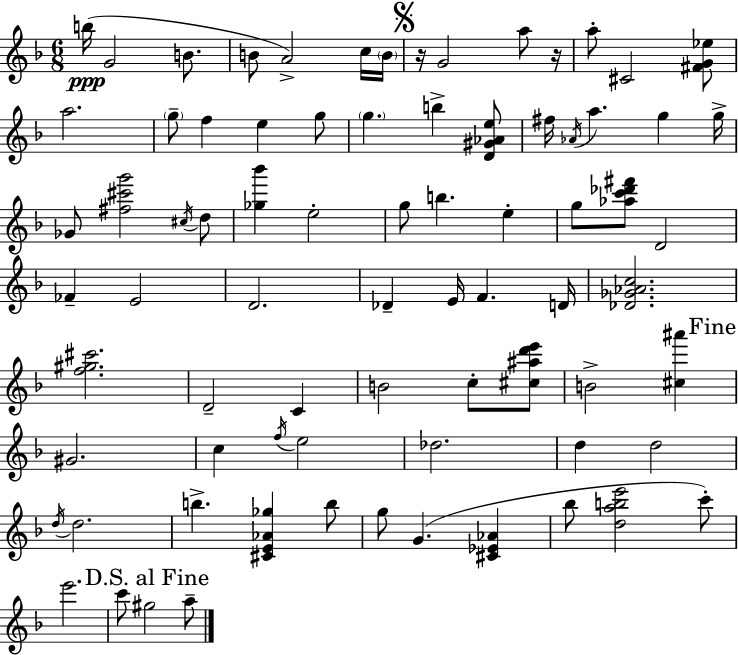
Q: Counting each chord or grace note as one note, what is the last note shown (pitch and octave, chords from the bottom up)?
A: A5